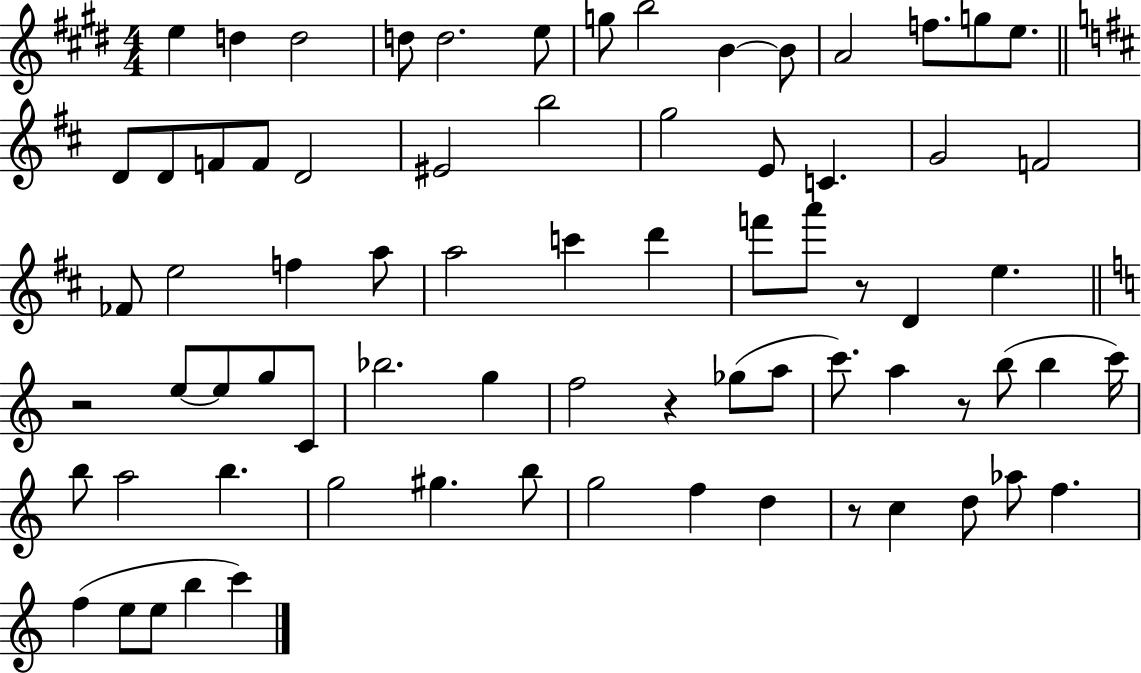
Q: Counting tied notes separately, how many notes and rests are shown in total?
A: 74